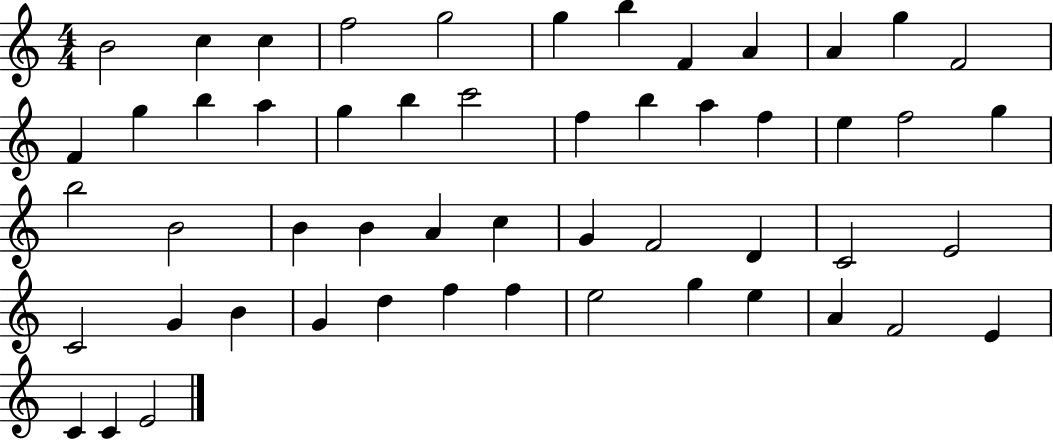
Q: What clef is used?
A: treble